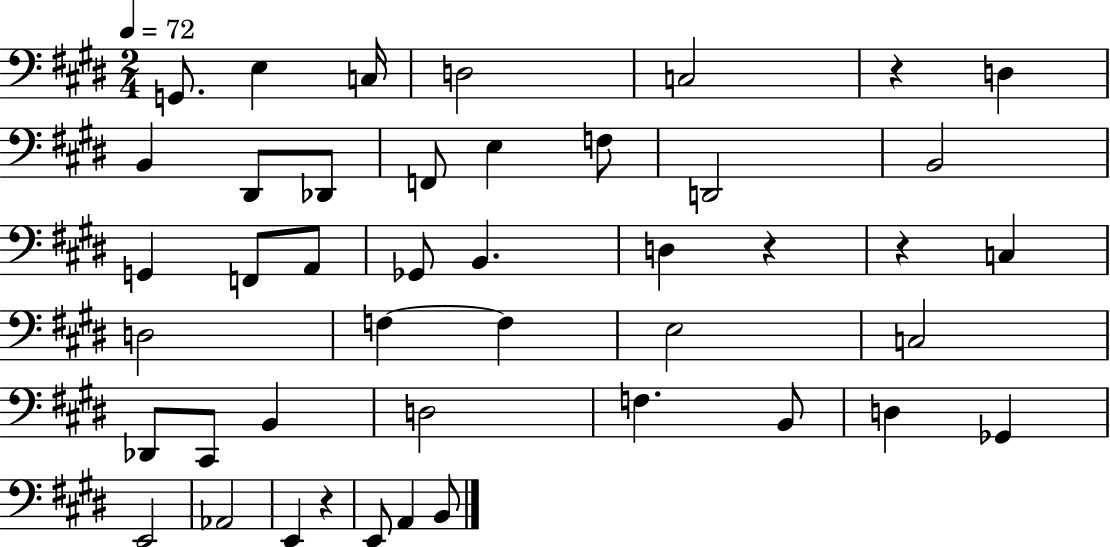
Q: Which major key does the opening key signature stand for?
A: E major